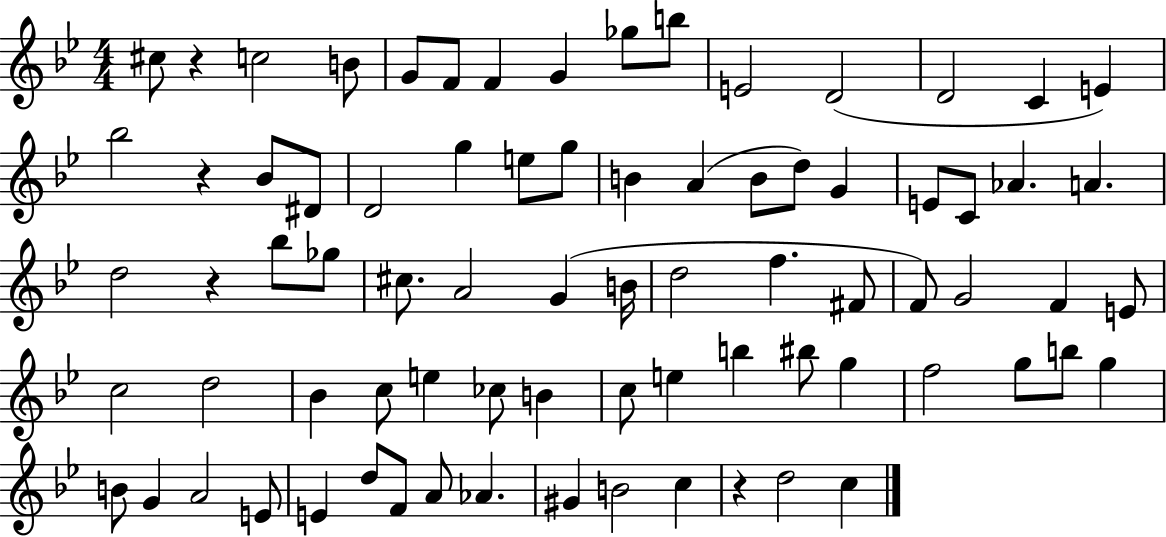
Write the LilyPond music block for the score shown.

{
  \clef treble
  \numericTimeSignature
  \time 4/4
  \key bes \major
  cis''8 r4 c''2 b'8 | g'8 f'8 f'4 g'4 ges''8 b''8 | e'2 d'2( | d'2 c'4 e'4) | \break bes''2 r4 bes'8 dis'8 | d'2 g''4 e''8 g''8 | b'4 a'4( b'8 d''8) g'4 | e'8 c'8 aes'4. a'4. | \break d''2 r4 bes''8 ges''8 | cis''8. a'2 g'4( b'16 | d''2 f''4. fis'8 | f'8) g'2 f'4 e'8 | \break c''2 d''2 | bes'4 c''8 e''4 ces''8 b'4 | c''8 e''4 b''4 bis''8 g''4 | f''2 g''8 b''8 g''4 | \break b'8 g'4 a'2 e'8 | e'4 d''8 f'8 a'8 aes'4. | gis'4 b'2 c''4 | r4 d''2 c''4 | \break \bar "|."
}